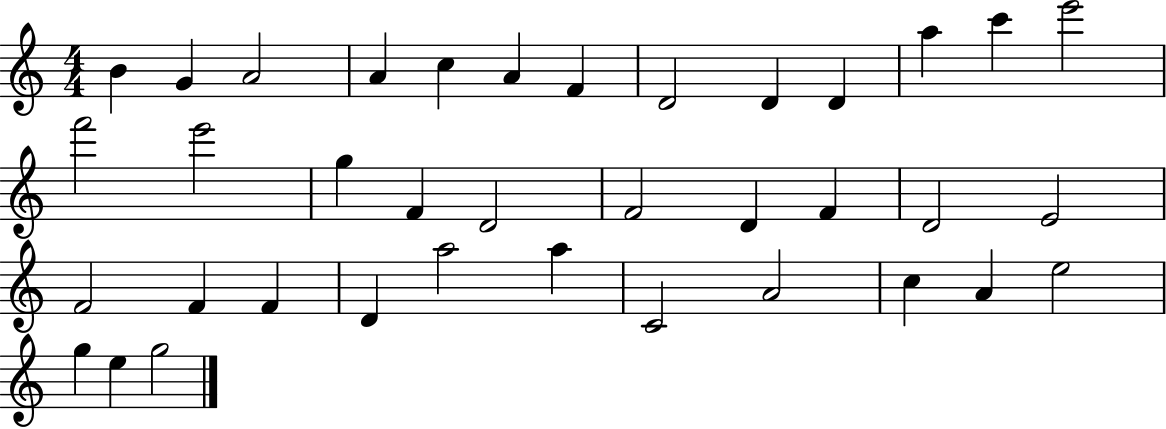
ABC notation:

X:1
T:
M:4/4
L:1/8
K:C
B2 G2 A4 | A2 c2 A2 F2 | D4 D2 D2 | a2 c'2 e'4 |
f'4 e'4 | g2 F2 D4 | F4 D2 F2 | D4 E4 |
F4 F2 F2 | D2 a4 a2 | C4 A4 | c2 A2 e4 |
g2 e2 g4 |]